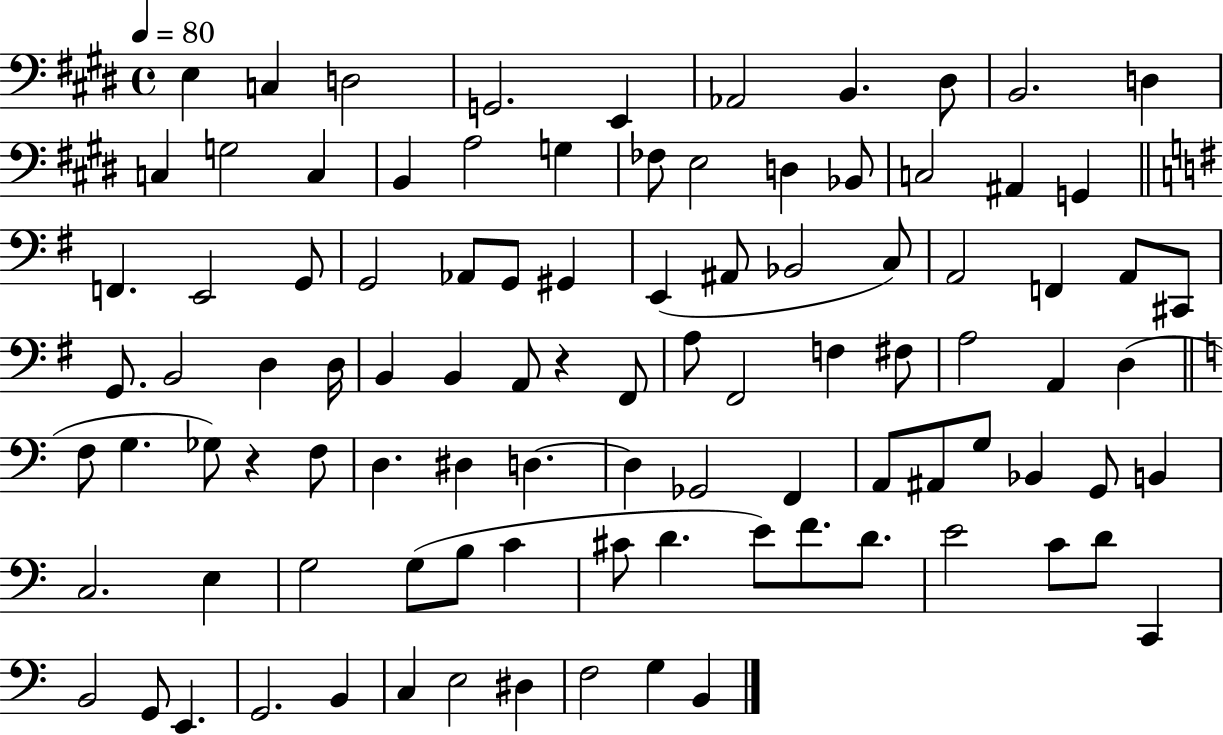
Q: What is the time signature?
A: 4/4